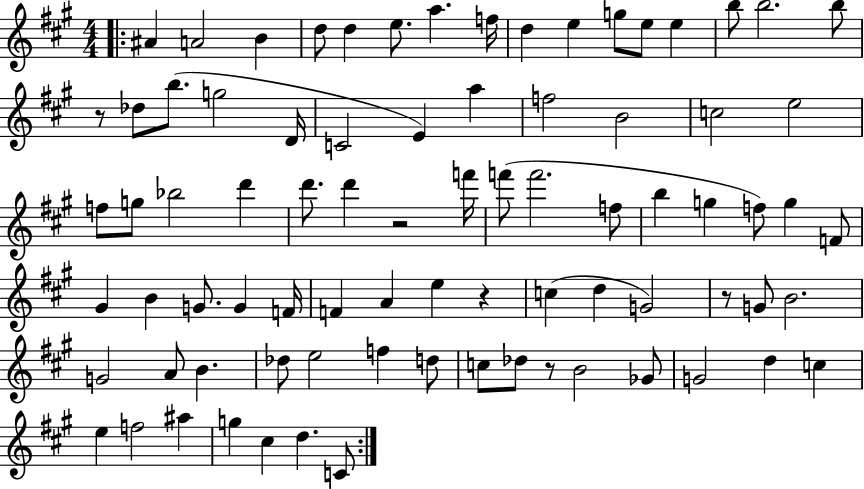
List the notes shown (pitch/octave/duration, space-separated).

A#4/q A4/h B4/q D5/e D5/q E5/e. A5/q. F5/s D5/q E5/q G5/e E5/e E5/q B5/e B5/h. B5/e R/e Db5/e B5/e. G5/h D4/s C4/h E4/q A5/q F5/h B4/h C5/h E5/h F5/e G5/e Bb5/h D6/q D6/e. D6/q R/h F6/s F6/e F6/h. F5/e B5/q G5/q F5/e G5/q F4/e G#4/q B4/q G4/e. G4/q F4/s F4/q A4/q E5/q R/q C5/q D5/q G4/h R/e G4/e B4/h. G4/h A4/e B4/q. Db5/e E5/h F5/q D5/e C5/e Db5/e R/e B4/h Gb4/e G4/h D5/q C5/q E5/q F5/h A#5/q G5/q C#5/q D5/q. C4/e